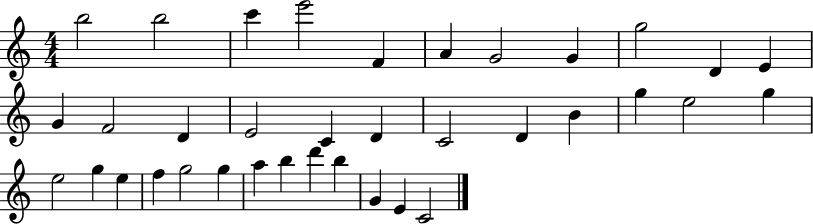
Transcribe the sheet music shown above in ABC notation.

X:1
T:
M:4/4
L:1/8
K:C
b4 b4 | c'2 e'4 F2 | A2 G4 G2 | g4 D2 E2 |
G2 F4 D2 | E4 C2 D2 | C4 D2 B2 | g2 e4 g2 |
e4 g2 e2 | f2 g4 g2 | a2 b2 d'2 b2 | G2 E2 C4 |]